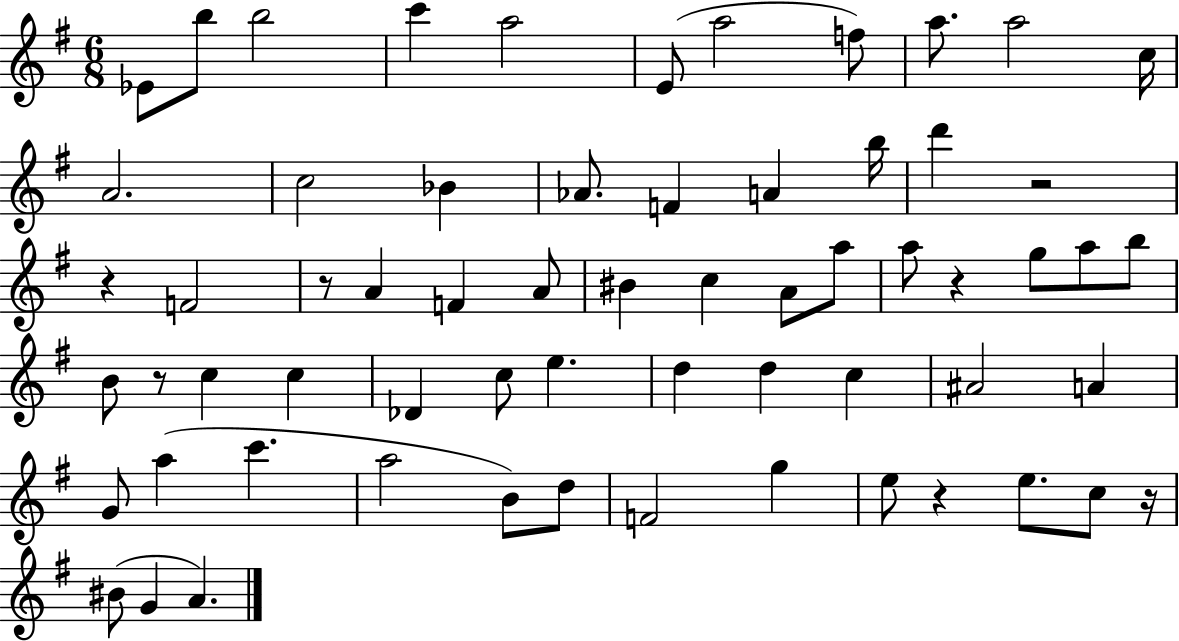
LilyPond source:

{
  \clef treble
  \numericTimeSignature
  \time 6/8
  \key g \major
  ees'8 b''8 b''2 | c'''4 a''2 | e'8( a''2 f''8) | a''8. a''2 c''16 | \break a'2. | c''2 bes'4 | aes'8. f'4 a'4 b''16 | d'''4 r2 | \break r4 f'2 | r8 a'4 f'4 a'8 | bis'4 c''4 a'8 a''8 | a''8 r4 g''8 a''8 b''8 | \break b'8 r8 c''4 c''4 | des'4 c''8 e''4. | d''4 d''4 c''4 | ais'2 a'4 | \break g'8 a''4( c'''4. | a''2 b'8) d''8 | f'2 g''4 | e''8 r4 e''8. c''8 r16 | \break bis'8( g'4 a'4.) | \bar "|."
}